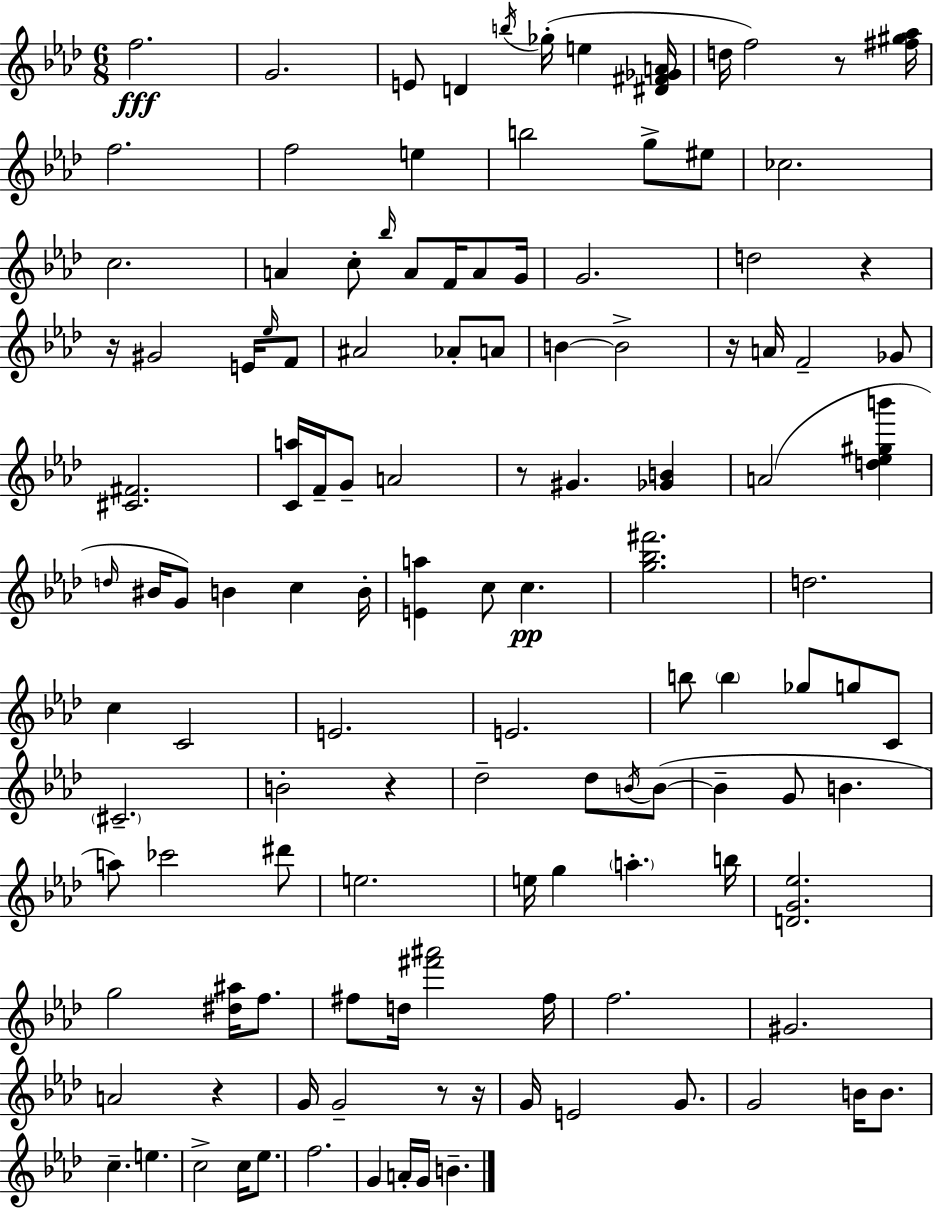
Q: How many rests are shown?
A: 9